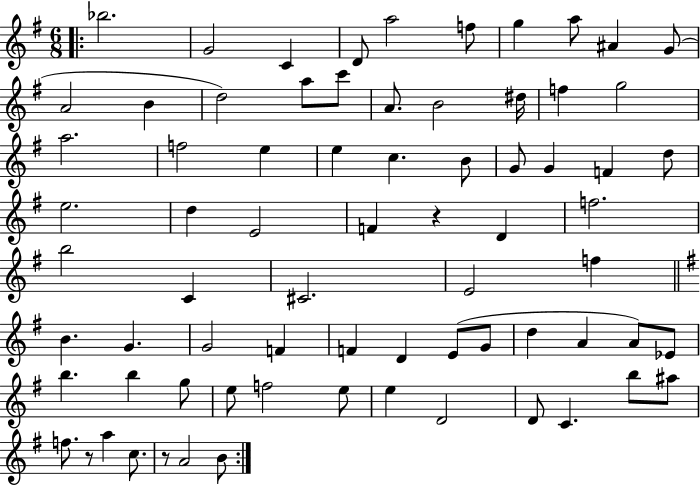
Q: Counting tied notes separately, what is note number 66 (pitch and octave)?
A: F5